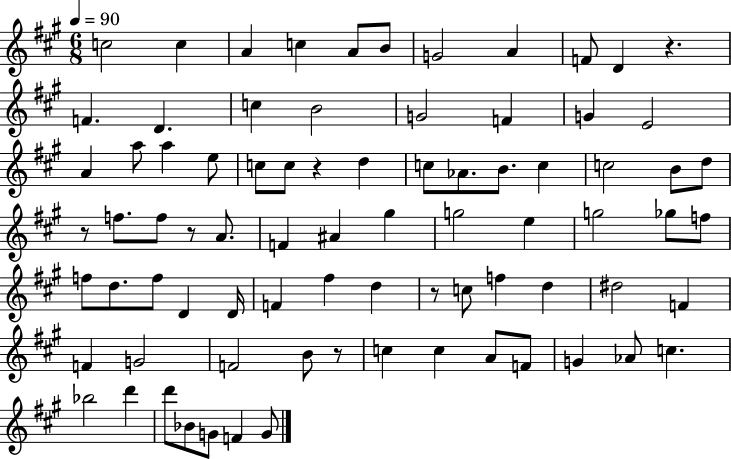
{
  \clef treble
  \numericTimeSignature
  \time 6/8
  \key a \major
  \tempo 4 = 90
  c''2 c''4 | a'4 c''4 a'8 b'8 | g'2 a'4 | f'8 d'4 r4. | \break f'4. d'4. | c''4 b'2 | g'2 f'4 | g'4 e'2 | \break a'4 a''8 a''4 e''8 | c''8 c''8 r4 d''4 | c''8 aes'8. b'8. c''4 | c''2 b'8 d''8 | \break r8 f''8. f''8 r8 a'8. | f'4 ais'4 gis''4 | g''2 e''4 | g''2 ges''8 f''8 | \break f''8 d''8. f''8 d'4 d'16 | f'4 fis''4 d''4 | r8 c''8 f''4 d''4 | dis''2 f'4 | \break f'4 g'2 | f'2 b'8 r8 | c''4 c''4 a'8 f'8 | g'4 aes'8 c''4. | \break bes''2 d'''4 | d'''8 bes'8 g'8 f'4 g'8 | \bar "|."
}